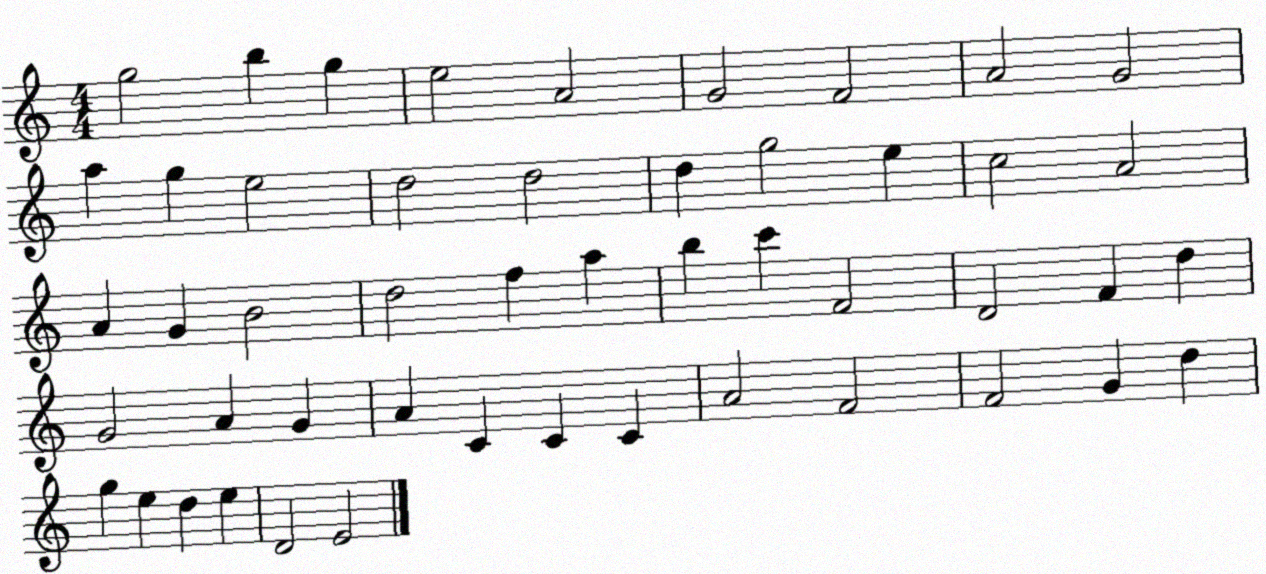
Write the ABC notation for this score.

X:1
T:
M:4/4
L:1/8
K:C
g4 b2 g2 | e4 A4 | G4 F4 | A4 G4 |
a2 g2 e4 | d4 d4 | d2 g4 e2 | c4 A4 |
A2 G2 B4 | d4 f2 a2 | b2 c'2 F4 | D4 F2 d2 |
G4 A2 G2 | A2 C2 C2 C2 | A4 F4 | F4 G2 d2 |
g2 e2 d2 e2 | D4 E4 |]